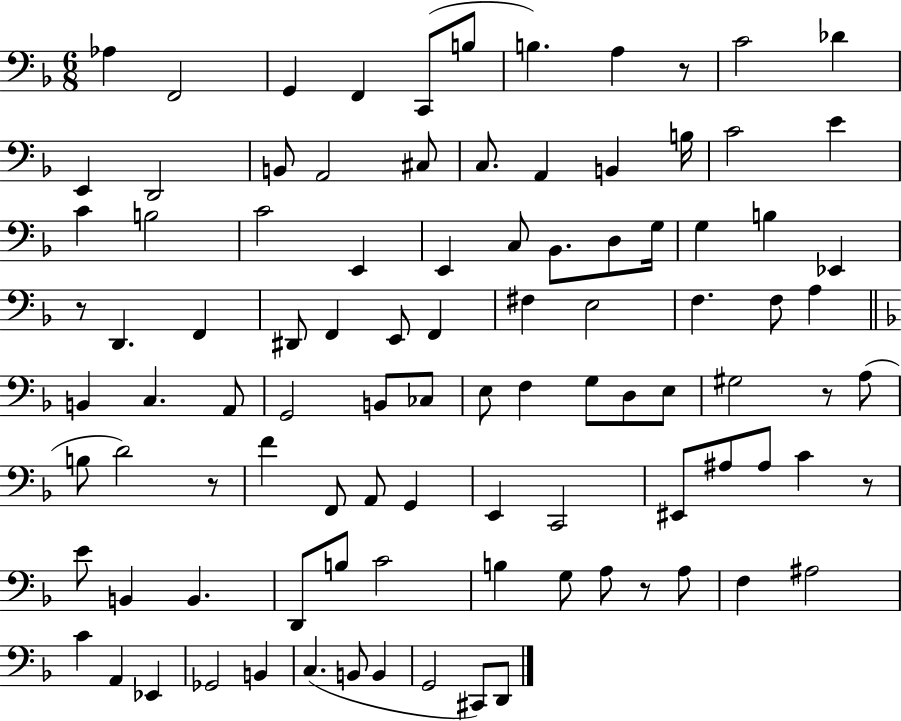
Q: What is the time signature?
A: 6/8